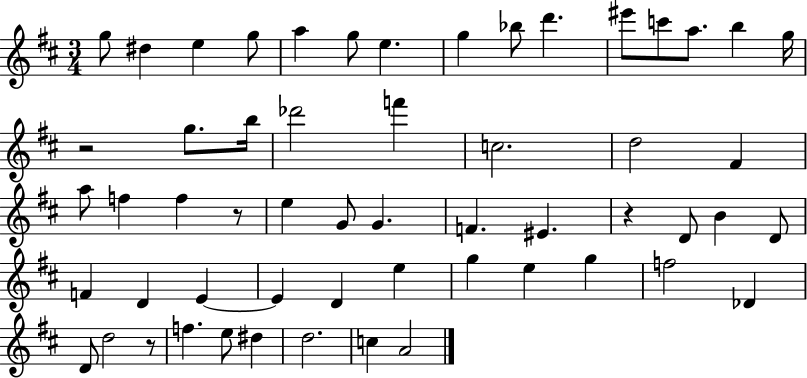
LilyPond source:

{
  \clef treble
  \numericTimeSignature
  \time 3/4
  \key d \major
  g''8 dis''4 e''4 g''8 | a''4 g''8 e''4. | g''4 bes''8 d'''4. | eis'''8 c'''8 a''8. b''4 g''16 | \break r2 g''8. b''16 | des'''2 f'''4 | c''2. | d''2 fis'4 | \break a''8 f''4 f''4 r8 | e''4 g'8 g'4. | f'4. eis'4. | r4 d'8 b'4 d'8 | \break f'4 d'4 e'4~ | e'4 d'4 e''4 | g''4 e''4 g''4 | f''2 des'4 | \break d'8 d''2 r8 | f''4. e''8 dis''4 | d''2. | c''4 a'2 | \break \bar "|."
}